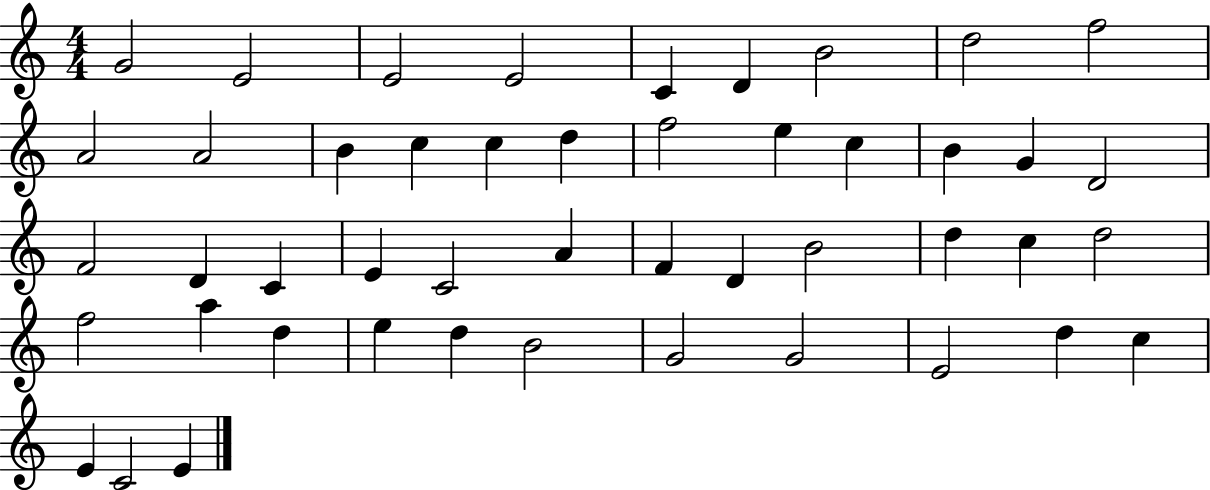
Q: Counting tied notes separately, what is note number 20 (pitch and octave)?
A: G4